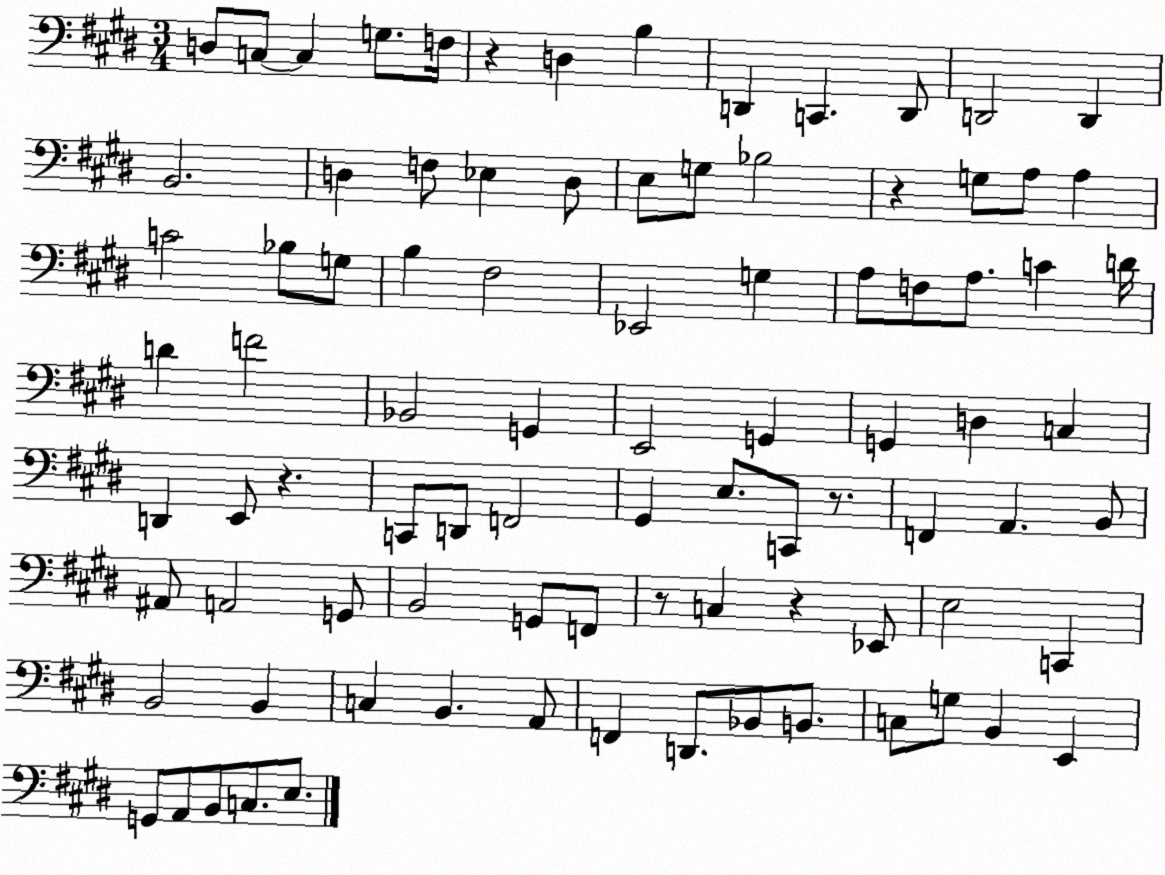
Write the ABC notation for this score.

X:1
T:
M:3/4
L:1/8
K:E clef=bass
=D, =C,- =C,2 =G,3/2 =F,/2 | z2 =D,2 B,2 | =D,,2 =C,,3 =D,, | =D,,4 =D,,2 |
B,,6 | =D,2 =F, _E,2 =D, | E, =G, _B,4 | z2 =G, A, A,2 |
=C4 _B, =G, | B,2 F,4 | _E,,4 =G,2 | A, =F, A,3/2 =C2 =D/2 |
=D2 =F4 | _B,,4 =G,,2 | E,,4 =G,,2 | =G,,2 =D,2 =C,2 |
=D,,2 E,, z3 | =C,, =D,, =F,,4 | G,,2 E,3/2 =C,, z3/2 | =F,,2 A,,3 B,, |
^A,, =A,,4 =G,, | B,,4 =G,, =F,, | z =C,2 z2 _E,, | E,4 =C,,2 |
B,,4 B,,2 | =C,2 B,,3 A,, | =F,,2 =D,,3/2 _B,, =B,,3/2 | =C, =G, B,,2 E,,2 |
=G,, A,, B,, =C,3/2 E,3/2 |]